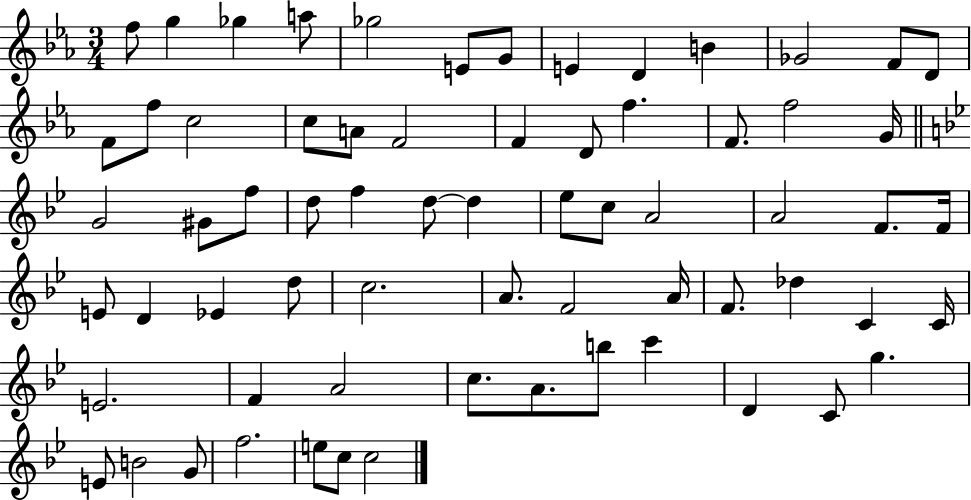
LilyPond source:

{
  \clef treble
  \numericTimeSignature
  \time 3/4
  \key ees \major
  f''8 g''4 ges''4 a''8 | ges''2 e'8 g'8 | e'4 d'4 b'4 | ges'2 f'8 d'8 | \break f'8 f''8 c''2 | c''8 a'8 f'2 | f'4 d'8 f''4. | f'8. f''2 g'16 | \break \bar "||" \break \key bes \major g'2 gis'8 f''8 | d''8 f''4 d''8~ d''4 | ees''8 c''8 a'2 | a'2 f'8. f'16 | \break e'8 d'4 ees'4 d''8 | c''2. | a'8. f'2 a'16 | f'8. des''4 c'4 c'16 | \break e'2. | f'4 a'2 | c''8. a'8. b''8 c'''4 | d'4 c'8 g''4. | \break e'8 b'2 g'8 | f''2. | e''8 c''8 c''2 | \bar "|."
}